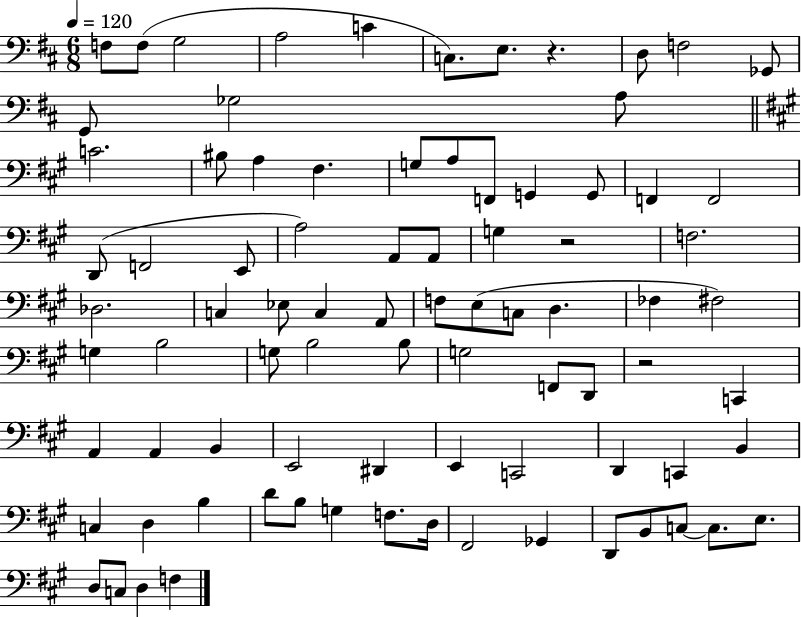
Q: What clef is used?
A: bass